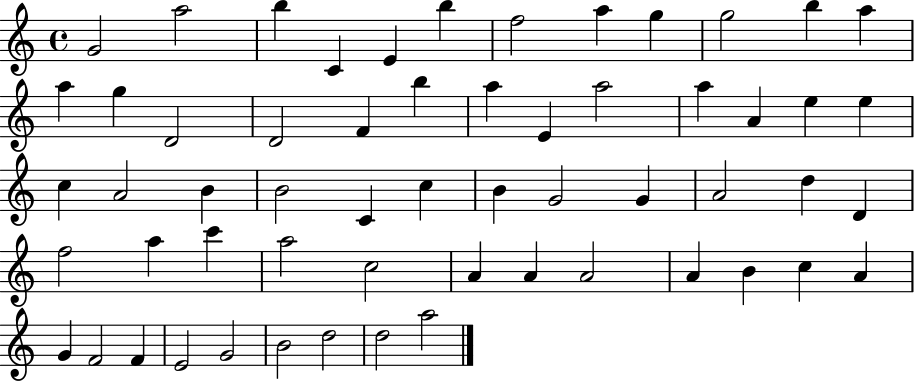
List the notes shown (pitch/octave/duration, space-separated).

G4/h A5/h B5/q C4/q E4/q B5/q F5/h A5/q G5/q G5/h B5/q A5/q A5/q G5/q D4/h D4/h F4/q B5/q A5/q E4/q A5/h A5/q A4/q E5/q E5/q C5/q A4/h B4/q B4/h C4/q C5/q B4/q G4/h G4/q A4/h D5/q D4/q F5/h A5/q C6/q A5/h C5/h A4/q A4/q A4/h A4/q B4/q C5/q A4/q G4/q F4/h F4/q E4/h G4/h B4/h D5/h D5/h A5/h